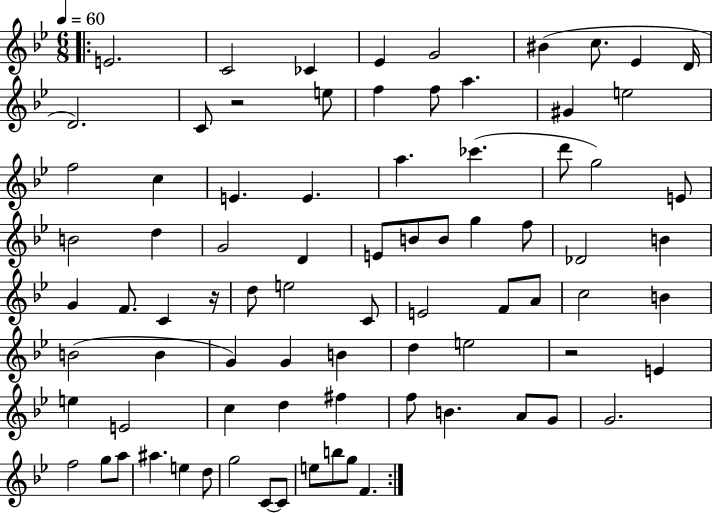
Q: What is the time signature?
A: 6/8